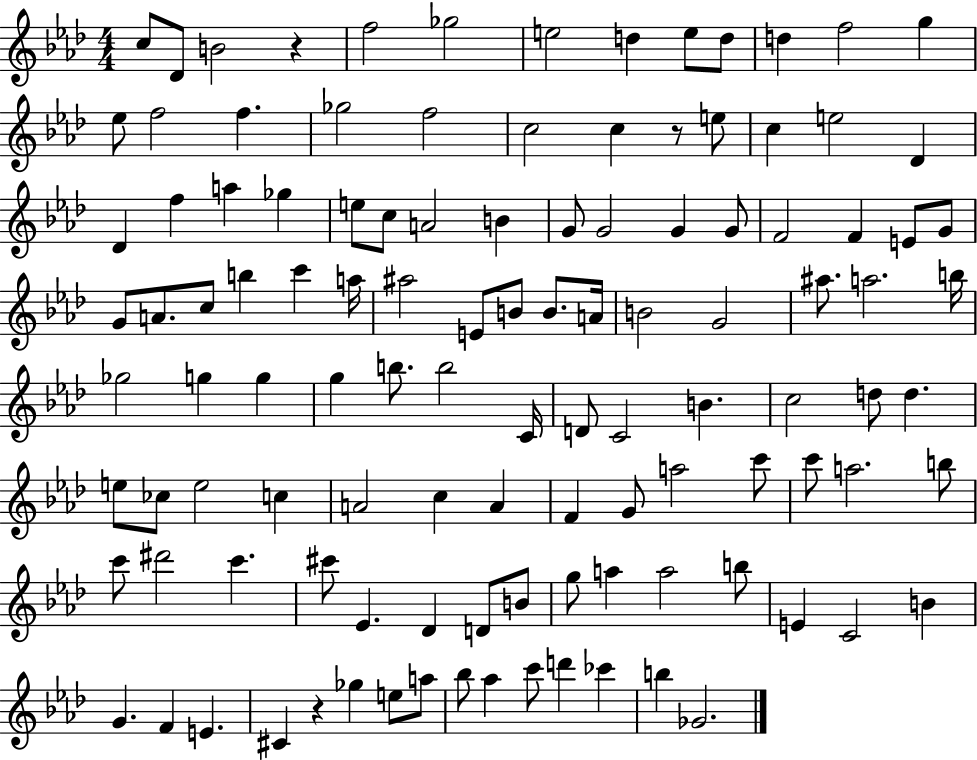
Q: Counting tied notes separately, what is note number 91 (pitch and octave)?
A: G5